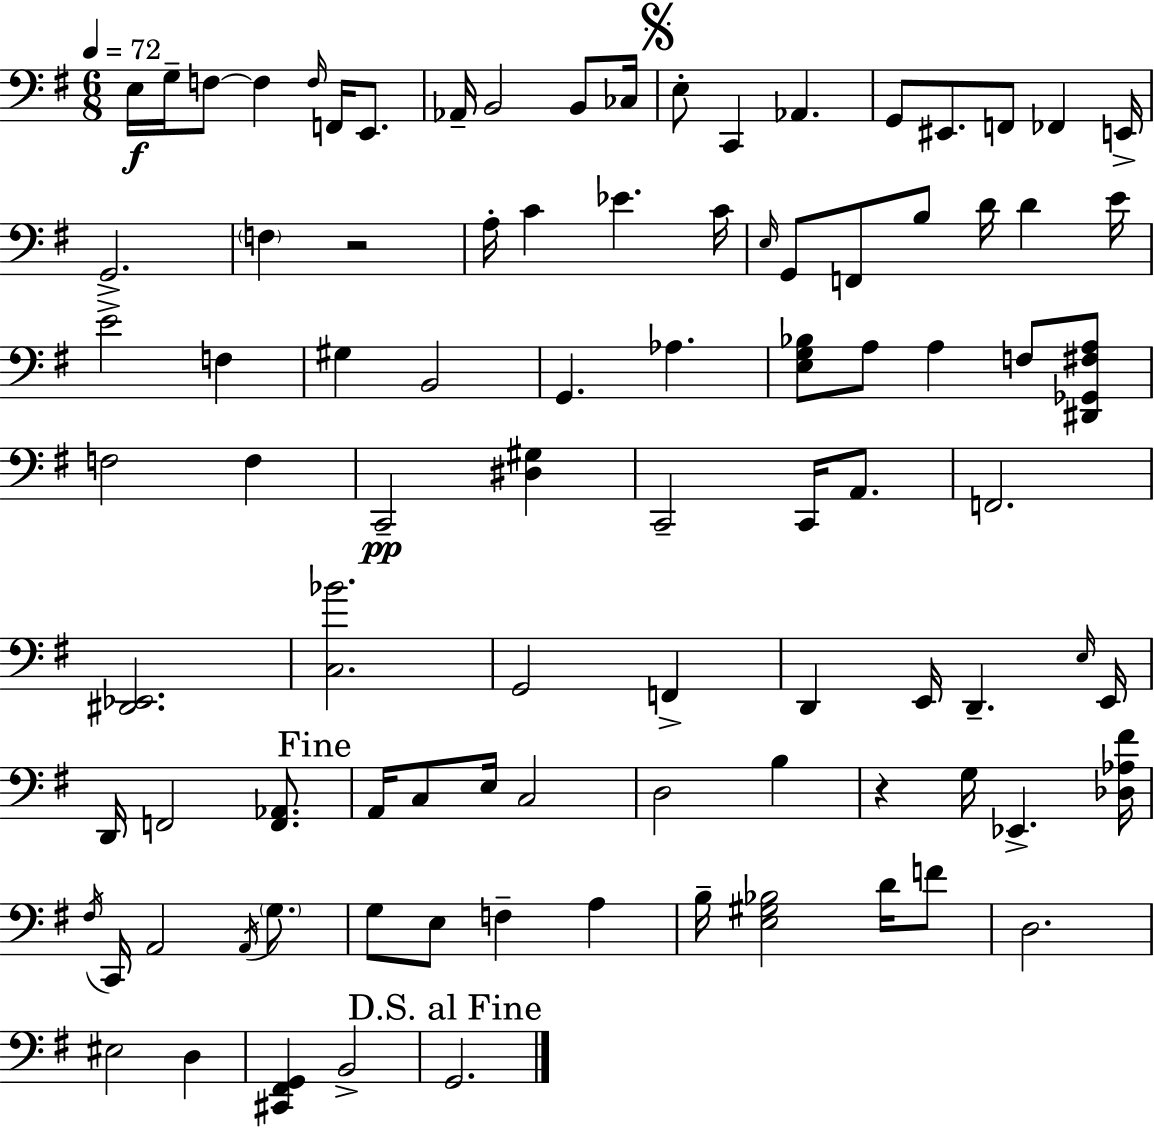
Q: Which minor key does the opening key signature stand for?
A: E minor